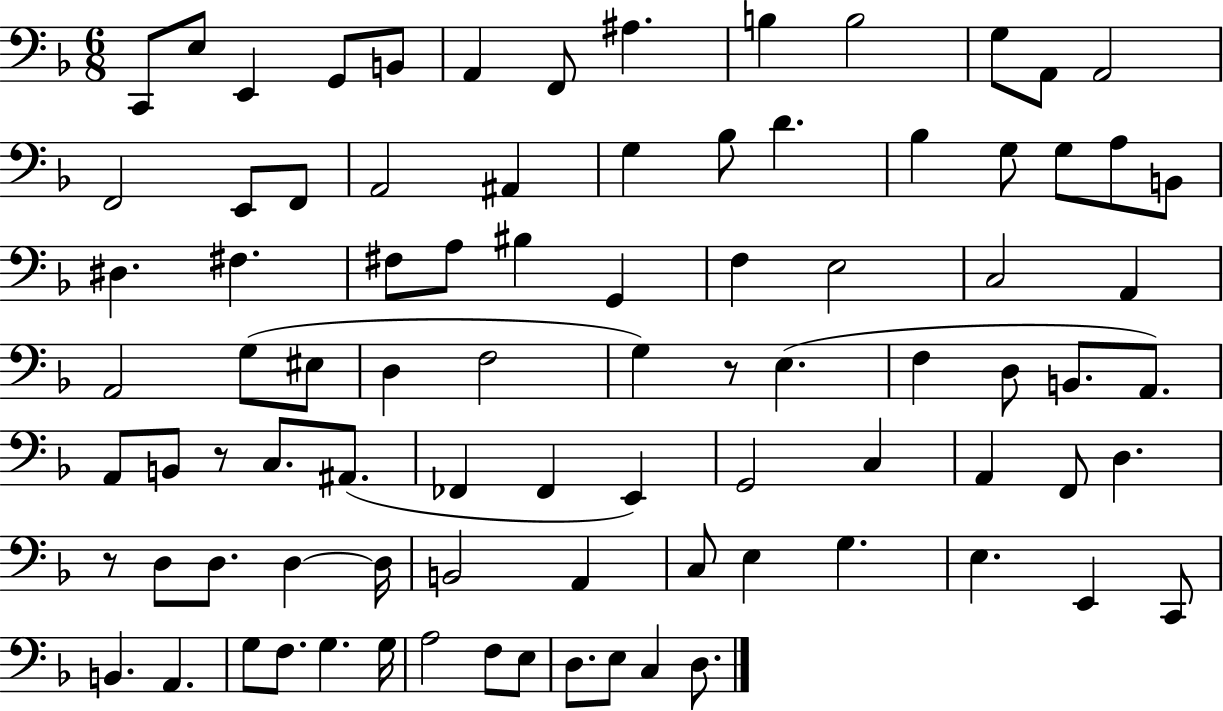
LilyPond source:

{
  \clef bass
  \numericTimeSignature
  \time 6/8
  \key f \major
  c,8 e8 e,4 g,8 b,8 | a,4 f,8 ais4. | b4 b2 | g8 a,8 a,2 | \break f,2 e,8 f,8 | a,2 ais,4 | g4 bes8 d'4. | bes4 g8 g8 a8 b,8 | \break dis4. fis4. | fis8 a8 bis4 g,4 | f4 e2 | c2 a,4 | \break a,2 g8( eis8 | d4 f2 | g4) r8 e4.( | f4 d8 b,8. a,8.) | \break a,8 b,8 r8 c8. ais,8.( | fes,4 fes,4 e,4) | g,2 c4 | a,4 f,8 d4. | \break r8 d8 d8. d4~ d16 | b,2 a,4 | c8 e4 g4. | e4. e,4 c,8 | \break b,4. a,4. | g8 f8. g4. g16 | a2 f8 e8 | d8. e8 c4 d8. | \break \bar "|."
}